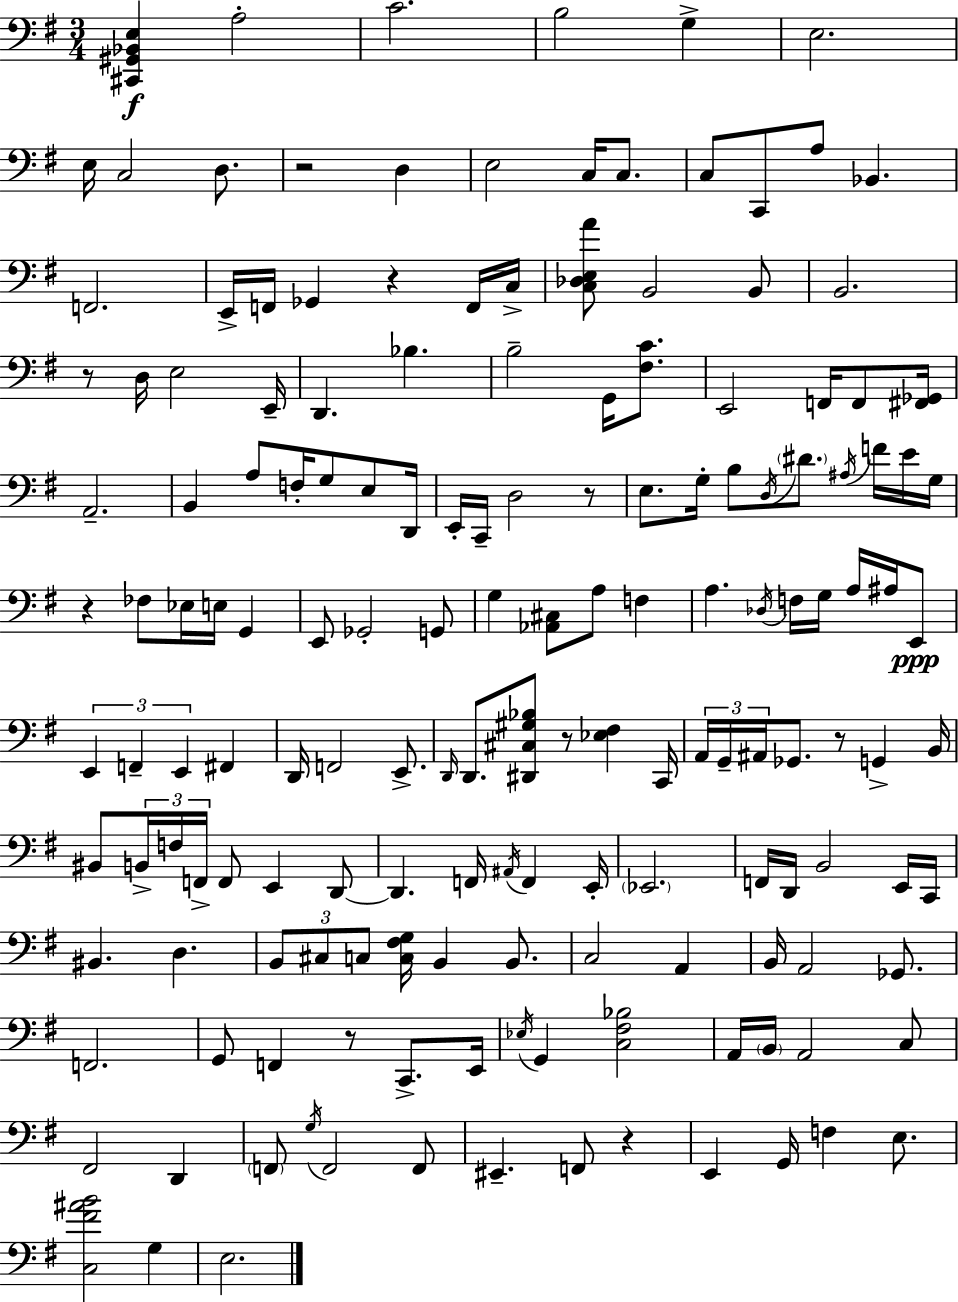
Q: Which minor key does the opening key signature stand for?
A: E minor